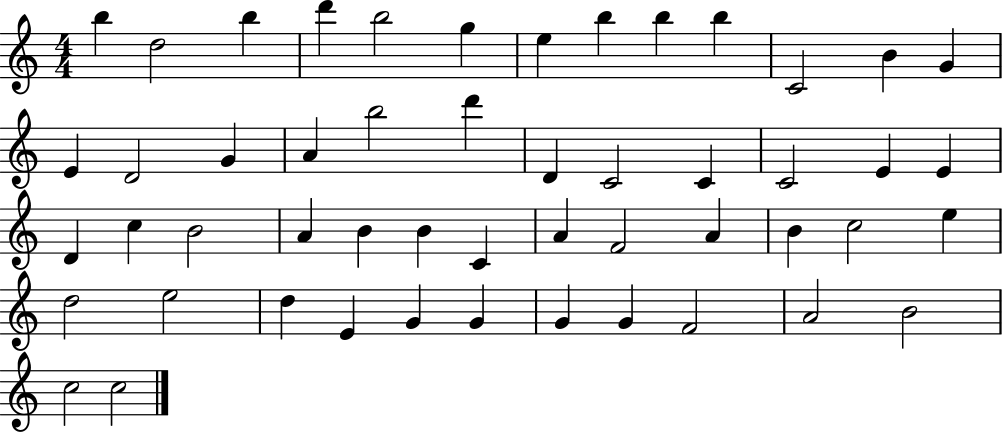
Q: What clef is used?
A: treble